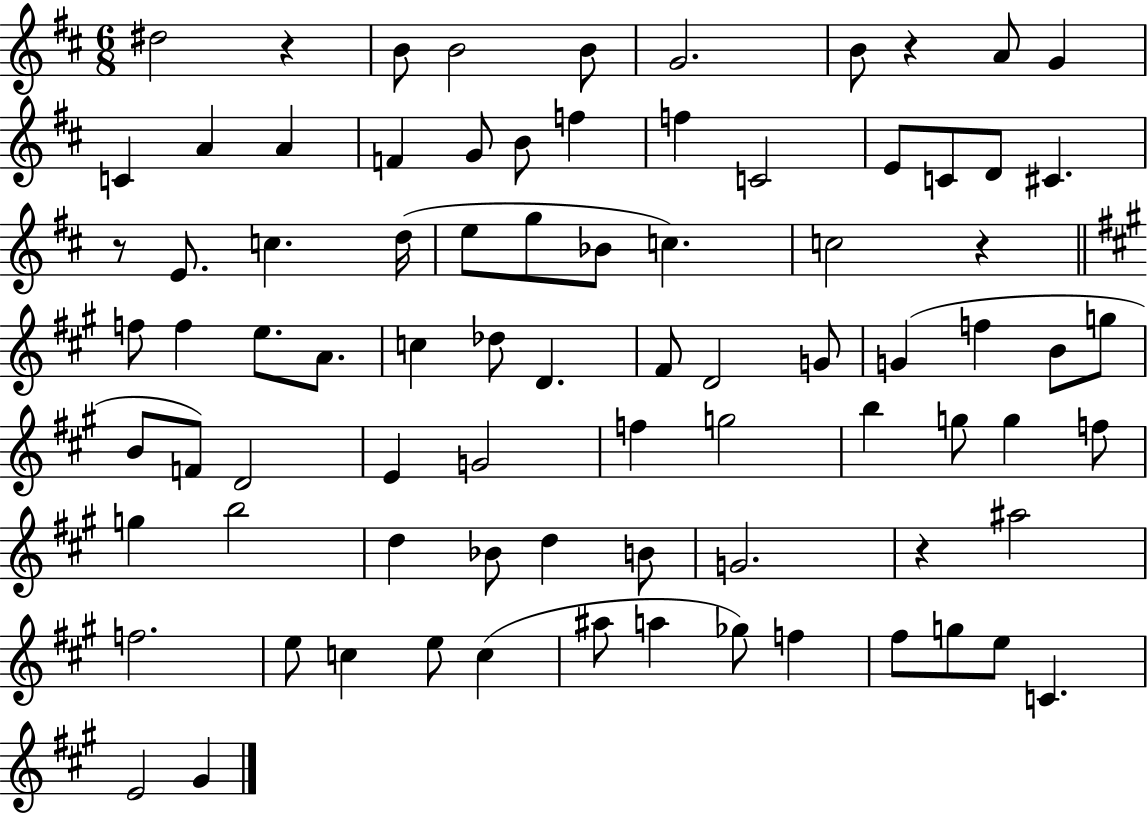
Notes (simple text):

D#5/h R/q B4/e B4/h B4/e G4/h. B4/e R/q A4/e G4/q C4/q A4/q A4/q F4/q G4/e B4/e F5/q F5/q C4/h E4/e C4/e D4/e C#4/q. R/e E4/e. C5/q. D5/s E5/e G5/e Bb4/e C5/q. C5/h R/q F5/e F5/q E5/e. A4/e. C5/q Db5/e D4/q. F#4/e D4/h G4/e G4/q F5/q B4/e G5/e B4/e F4/e D4/h E4/q G4/h F5/q G5/h B5/q G5/e G5/q F5/e G5/q B5/h D5/q Bb4/e D5/q B4/e G4/h. R/q A#5/h F5/h. E5/e C5/q E5/e C5/q A#5/e A5/q Gb5/e F5/q F#5/e G5/e E5/e C4/q. E4/h G#4/q